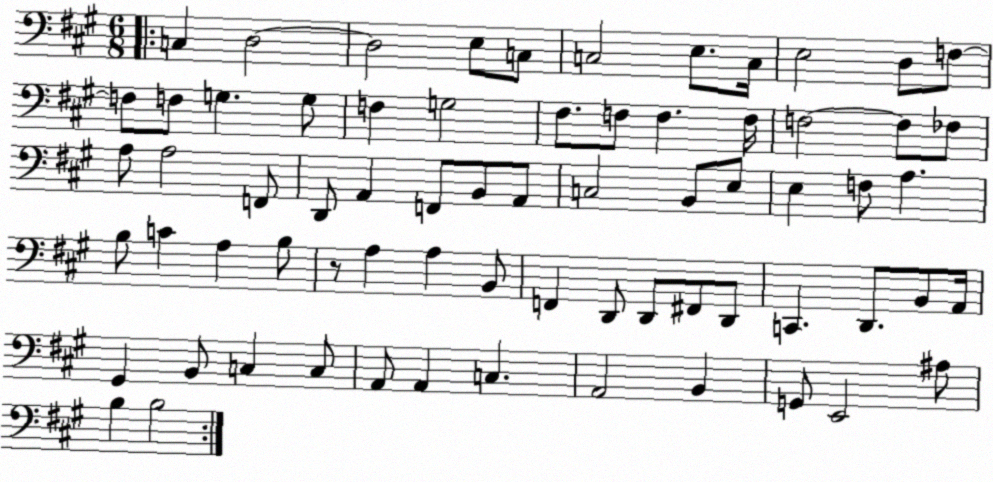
X:1
T:
M:6/8
L:1/8
K:A clef=bass
|: =C,2 D,4- | D,4 E, =C, | =C,4 E,3/2 =C,/2 | E,4 D, =F,- |
=F, =F, =G,3 =G, | =F,2 =G,4 | F,3/2 =F, =F,3 =F,/2 | =F,4- =F, _F, |
A, A,4 =F,, | D,, A,,2 =F,, B,, A,, | =C,4 B,, E, | E,2 =F, A,3 |
B, =C2 A,2 B, | z A,2 A,2 B,, | =F,,2 D,, D,, ^F,, D,, | =C,,3 D,,3/2 B,, A,,/2 |
G,,2 B,, =C,2 =C, | A,, A,,2 =C,3 | A,,4 B,,2 | =G,, E,,4 ^A, |
B,2 B,4 :|